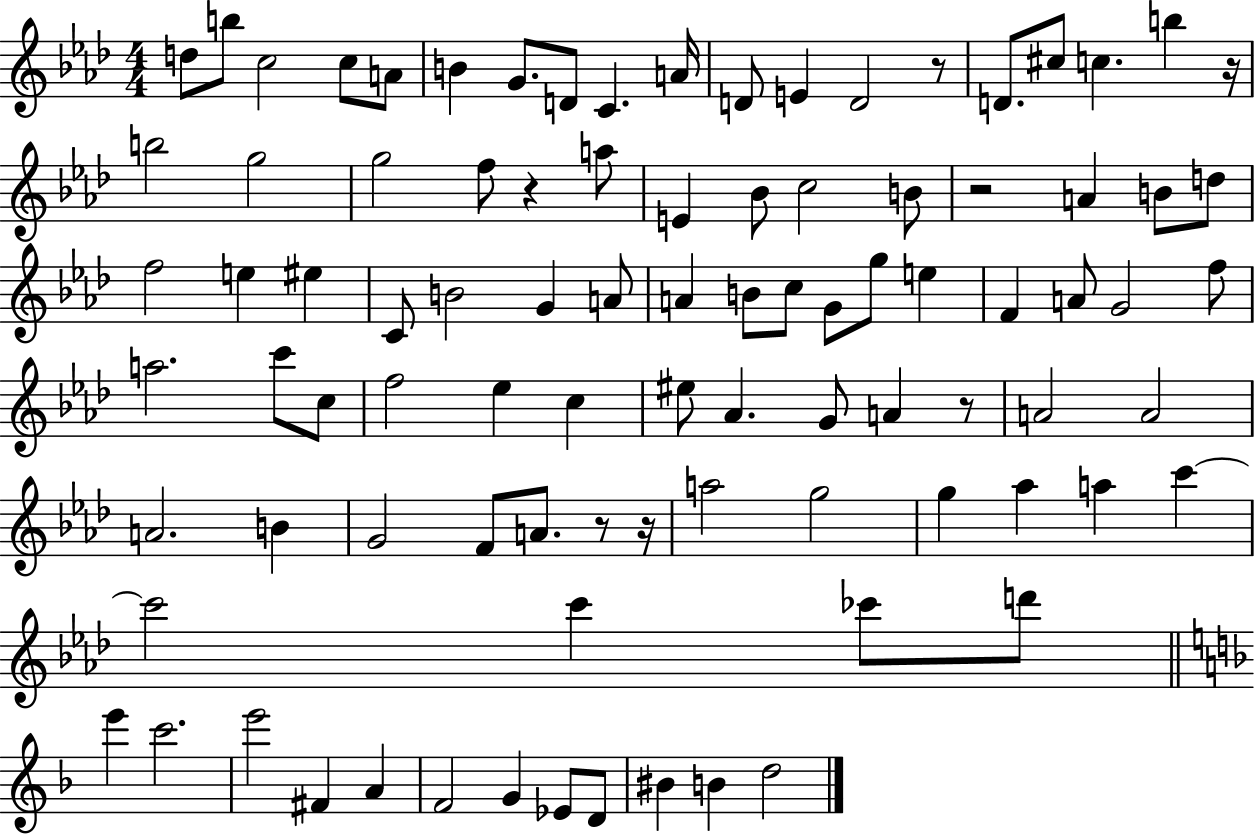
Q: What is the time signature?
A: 4/4